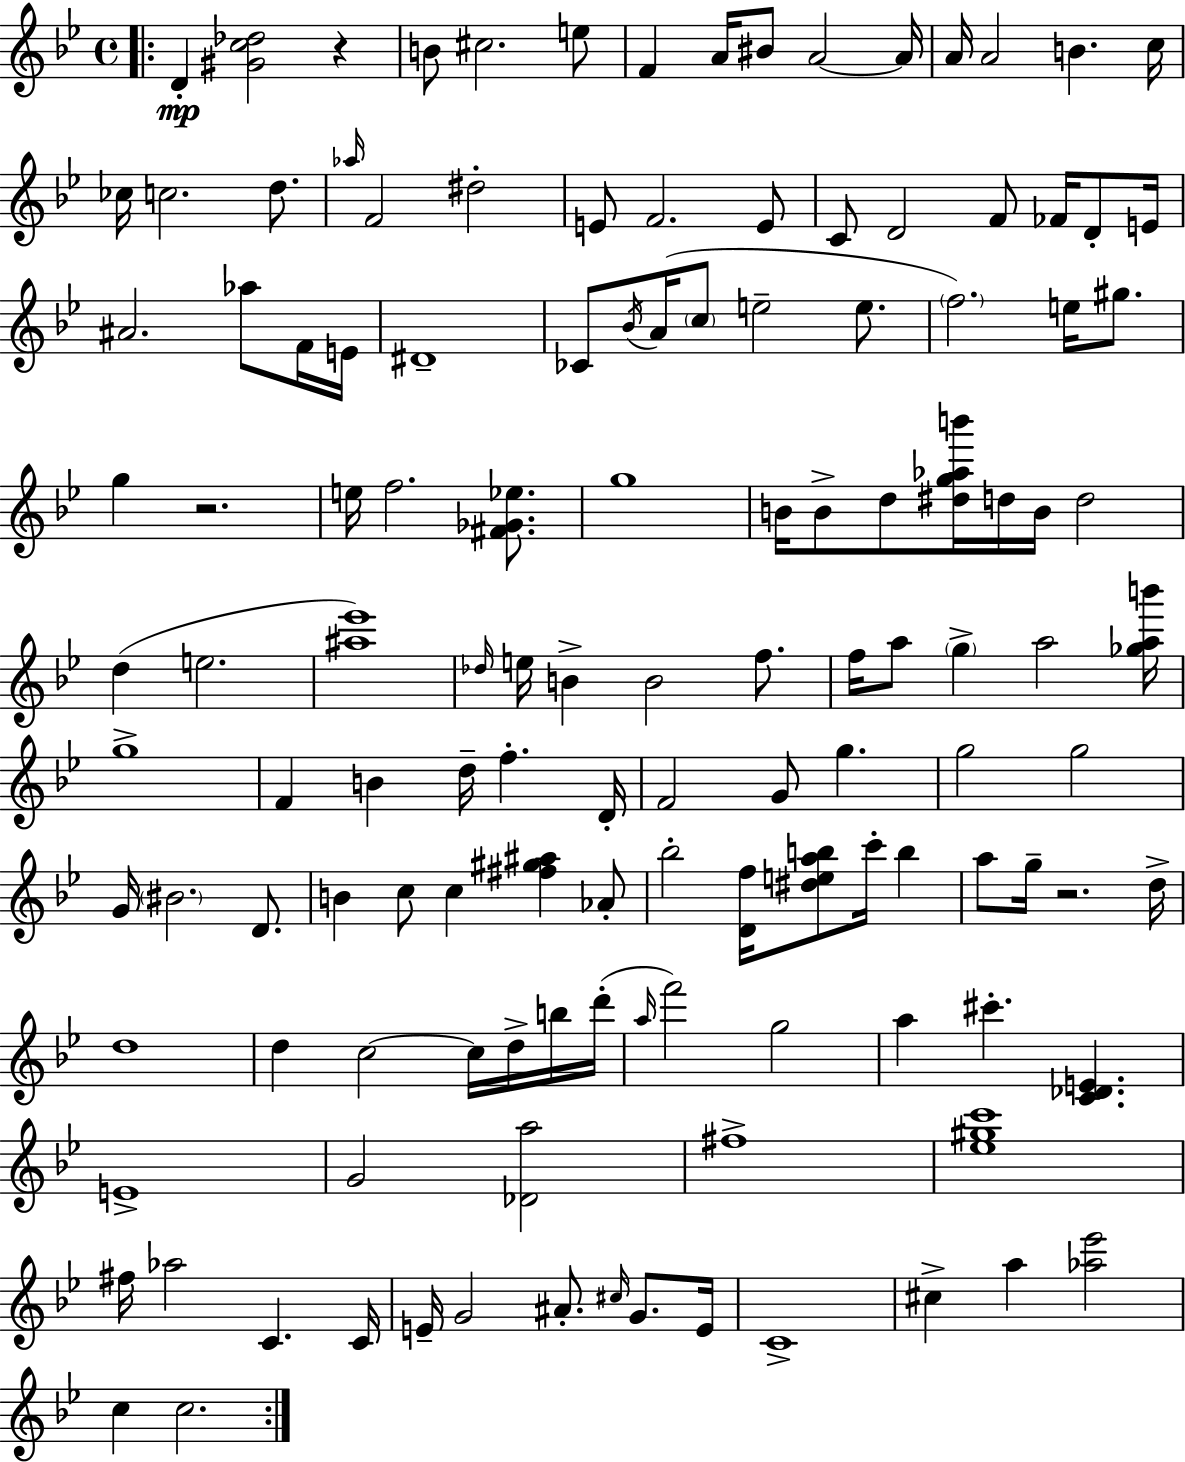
D4/q [G#4,C5,Db5]/h R/q B4/e C#5/h. E5/e F4/q A4/s B#4/e A4/h A4/s A4/s A4/h B4/q. C5/s Cb5/s C5/h. D5/e. {Ab5/s} F4/h D#5/h E4/e F4/h. E4/e C4/e D4/h F4/e Fb4/s D4/e E4/s A#4/h. Ab5/e F4/s E4/s D#4/w Cb4/e {Bb4/s} A4/s C5/e E5/h E5/e. F5/h. E5/s G#5/e. G5/q R/h. E5/s F5/h. [F#4,Gb4,Eb5]/e. G5/w B4/s B4/e D5/e [D#5,G5,Ab5,B6]/s D5/s B4/s D5/h D5/q E5/h. [A#5,Eb6]/w {Db5/s} E5/s B4/q B4/h F5/e. F5/s A5/e G5/q A5/h [Gb5,A5,B6]/s G5/w F4/q B4/q D5/s F5/q. D4/s F4/h G4/e G5/q. G5/h G5/h G4/s B#4/h. D4/e. B4/q C5/e C5/q [F#5,G#5,A#5]/q Ab4/e Bb5/h [D4,F5]/s [D#5,E5,A5,B5]/e C6/s B5/q A5/e G5/s R/h. D5/s D5/w D5/q C5/h C5/s D5/s B5/s D6/s {A5/s} F6/h G5/h A5/q C#6/q. [C4,Db4,E4]/q. E4/w G4/h [Db4,A5]/h F#5/w [Eb5,G#5,C6]/w F#5/s Ab5/h C4/q. C4/s E4/s G4/h A#4/e. {C#5/s} G4/e. E4/s C4/w C#5/q A5/q [Ab5,Eb6]/h C5/q C5/h.